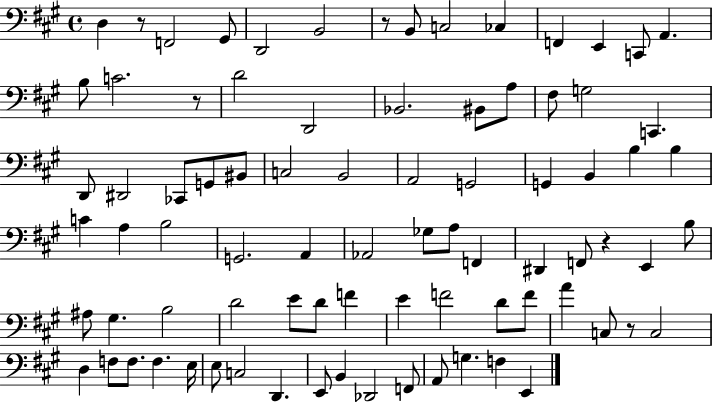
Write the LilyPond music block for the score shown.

{
  \clef bass
  \time 4/4
  \defaultTimeSignature
  \key a \major
  d4 r8 f,2 gis,8 | d,2 b,2 | r8 b,8 c2 ces4 | f,4 e,4 c,8 a,4. | \break b8 c'2. r8 | d'2 d,2 | bes,2. bis,8 a8 | fis8 g2 c,4. | \break d,8 dis,2 ces,8 g,8 bis,8 | c2 b,2 | a,2 g,2 | g,4 b,4 b4 b4 | \break c'4 a4 b2 | g,2. a,4 | aes,2 ges8 a8 f,4 | dis,4 f,8 r4 e,4 b8 | \break ais8 gis4. b2 | d'2 e'8 d'8 f'4 | e'4 f'2 d'8 f'8 | a'4 c8 r8 c2 | \break d4 f8 f8. f4. e16 | e8 c2 d,4. | e,8 b,4 des,2 f,8 | a,8 g4. f4 e,4 | \break \bar "|."
}